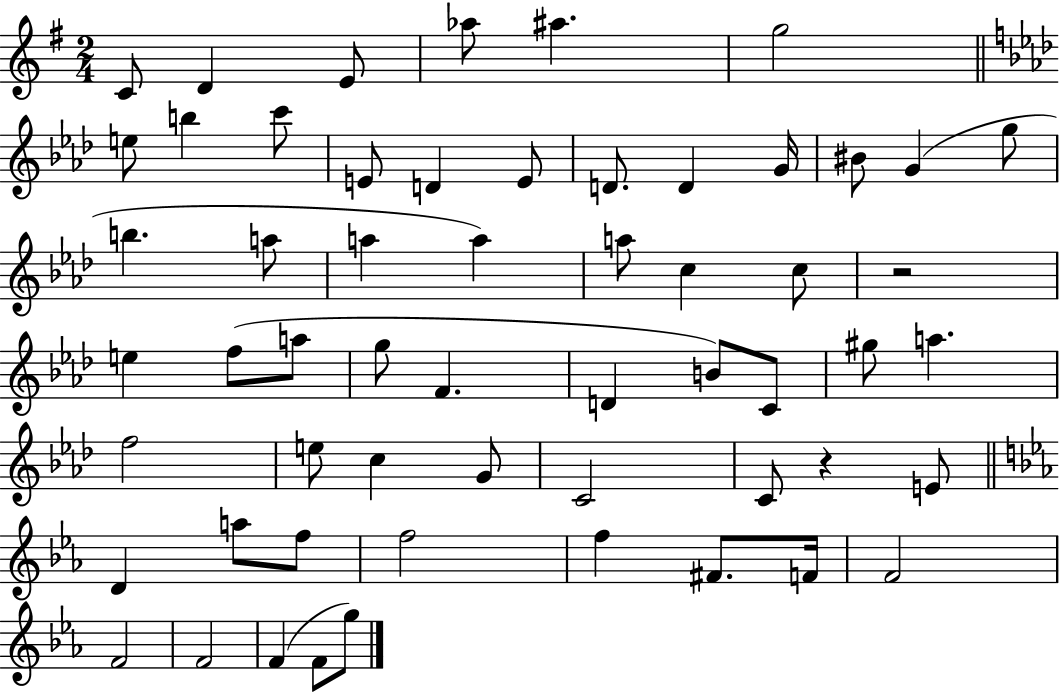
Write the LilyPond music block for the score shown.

{
  \clef treble
  \numericTimeSignature
  \time 2/4
  \key g \major
  c'8 d'4 e'8 | aes''8 ais''4. | g''2 | \bar "||" \break \key f \minor e''8 b''4 c'''8 | e'8 d'4 e'8 | d'8. d'4 g'16 | bis'8 g'4( g''8 | \break b''4. a''8 | a''4 a''4) | a''8 c''4 c''8 | r2 | \break e''4 f''8( a''8 | g''8 f'4. | d'4 b'8) c'8 | gis''8 a''4. | \break f''2 | e''8 c''4 g'8 | c'2 | c'8 r4 e'8 | \break \bar "||" \break \key ees \major d'4 a''8 f''8 | f''2 | f''4 fis'8. f'16 | f'2 | \break f'2 | f'2 | f'4( f'8 g''8) | \bar "|."
}